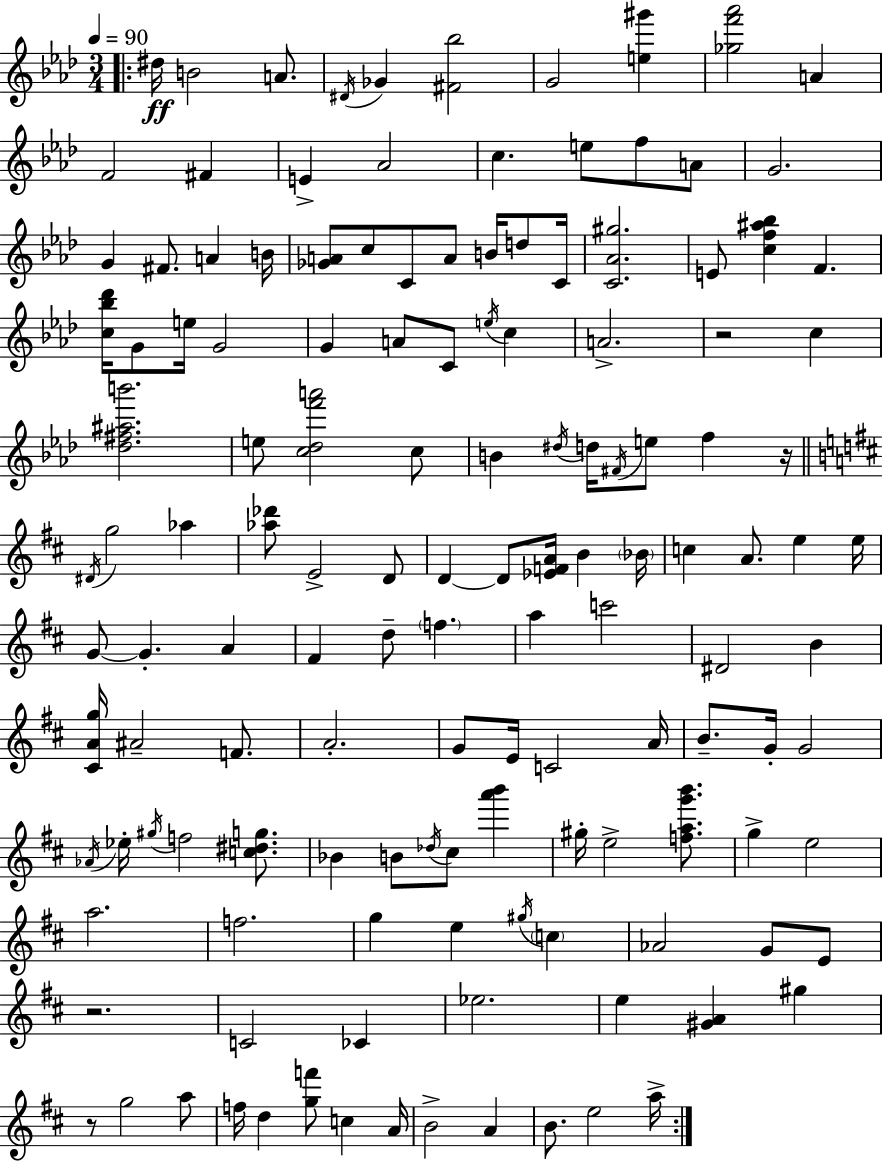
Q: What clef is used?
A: treble